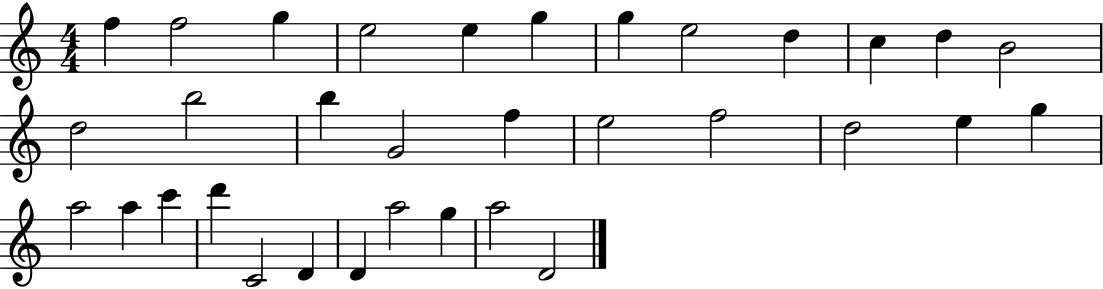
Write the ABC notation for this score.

X:1
T:
M:4/4
L:1/8
K:C
f2 f4 g2 | e4 e2 g2 | g2 e4 d2 | c2 d2 B4 |
d4 b4 | b2 G4 f2 | e4 f4 | d4 e2 g2 |
a4 a2 c'2 | d'2 C4 D2 | D2 a4 g2 | a4 D4 |]